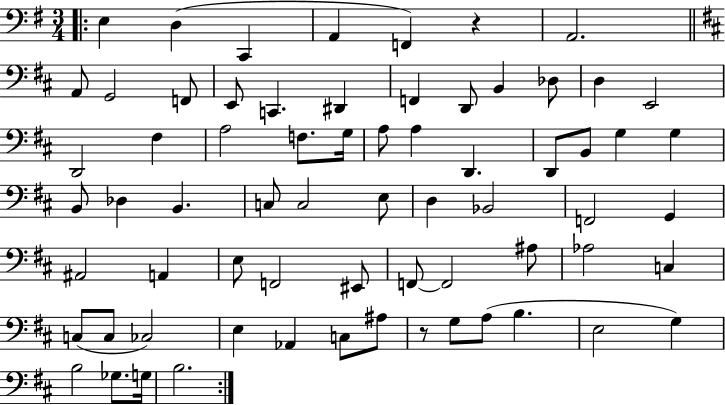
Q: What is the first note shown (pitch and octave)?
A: E3